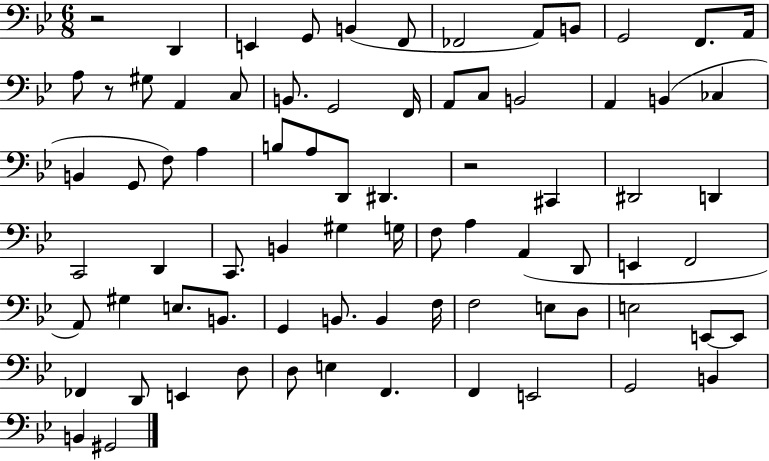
{
  \clef bass
  \numericTimeSignature
  \time 6/8
  \key bes \major
  r2 d,4 | e,4 g,8 b,4( f,8 | fes,2 a,8) b,8 | g,2 f,8. a,16 | \break a8 r8 gis8 a,4 c8 | b,8. g,2 f,16 | a,8 c8 b,2 | a,4 b,4( ces4 | \break b,4 g,8 f8) a4 | b8 a8 d,8 dis,4. | r2 cis,4 | dis,2 d,4 | \break c,2 d,4 | c,8. b,4 gis4 g16 | f8 a4 a,4( d,8 | e,4 f,2 | \break a,8) gis4 e8. b,8. | g,4 b,8. b,4 f16 | f2 e8 d8 | e2 e,8~ e,8 | \break fes,4 d,8 e,4 d8 | d8 e4 f,4. | f,4 e,2 | g,2 b,4 | \break b,4 gis,2 | \bar "|."
}